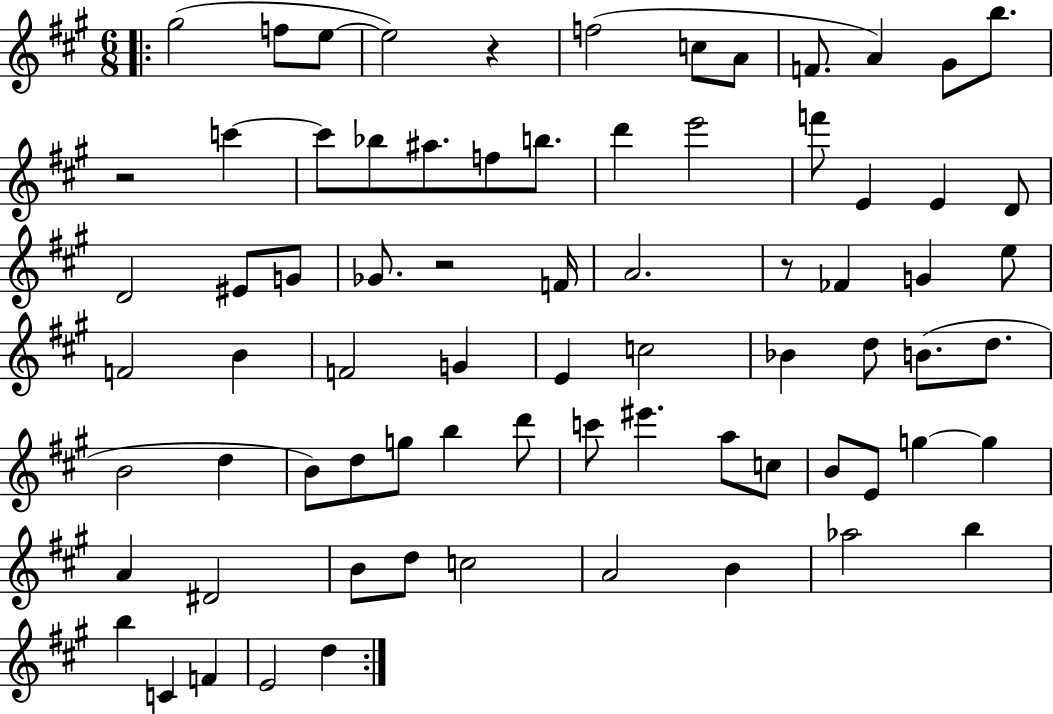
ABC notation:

X:1
T:
M:6/8
L:1/8
K:A
|: (g4 =f e- | e4) z2 | (=f4 =c A | =F3/2 A2) G b3/2 |
z4 =c'2- | =c' _b ^a3/2 =f =b3/2 | d'2 e'4 | =f' E2 E2 D |
D4 ^E =G | _G3/2 z4 =F/2 | A6 | z _F2 =G2 e |
=F4 B2 | =F4 =G2 | E2 =c4 | _B2 d (=B3/2 d3/2 |
B4 d2 | B) d =g b2 d' | =c' ^e'3 a =c | B E =g2- =g2 |
A2 ^D4 | B d =c4 | A4 B2 | _a4 b2 |
b2 =C2 =F2 | E4 d2 :|